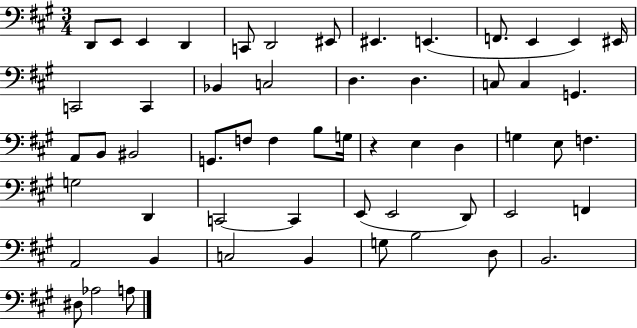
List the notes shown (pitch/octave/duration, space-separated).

D2/e E2/e E2/q D2/q C2/e D2/h E#2/e E#2/q. E2/q. F2/e. E2/q E2/q E#2/s C2/h C2/q Bb2/q C3/h D3/q. D3/q. C3/e C3/q G2/q. A2/e B2/e B#2/h G2/e. F3/e F3/q B3/e G3/s R/q E3/q D3/q G3/q E3/e F3/q. G3/h D2/q C2/h C2/q E2/e E2/h D2/e E2/h F2/q A2/h B2/q C3/h B2/q G3/e B3/h D3/e B2/h. D#3/e Ab3/h A3/e